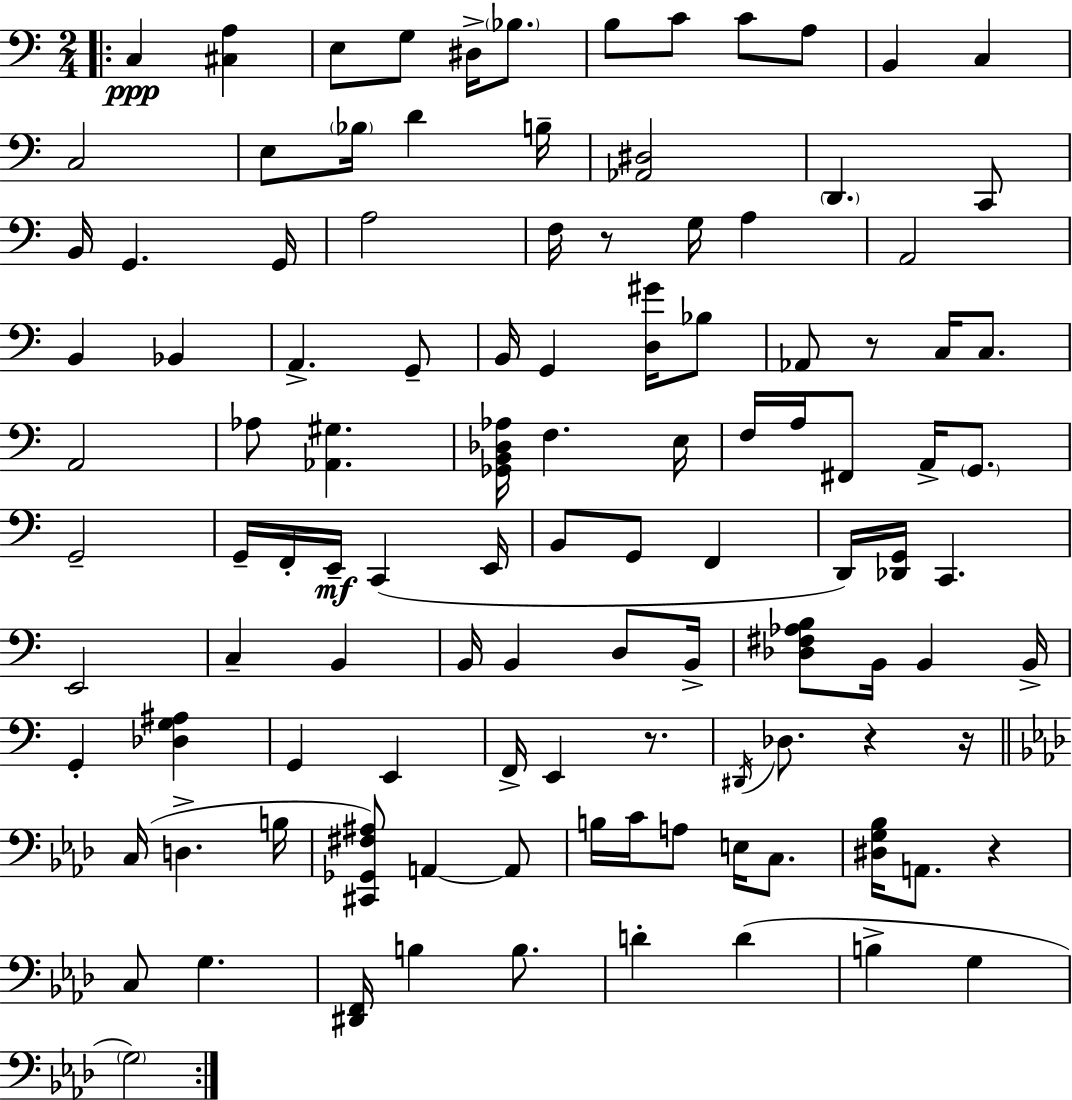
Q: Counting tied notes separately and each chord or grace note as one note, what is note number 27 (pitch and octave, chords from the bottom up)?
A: A3